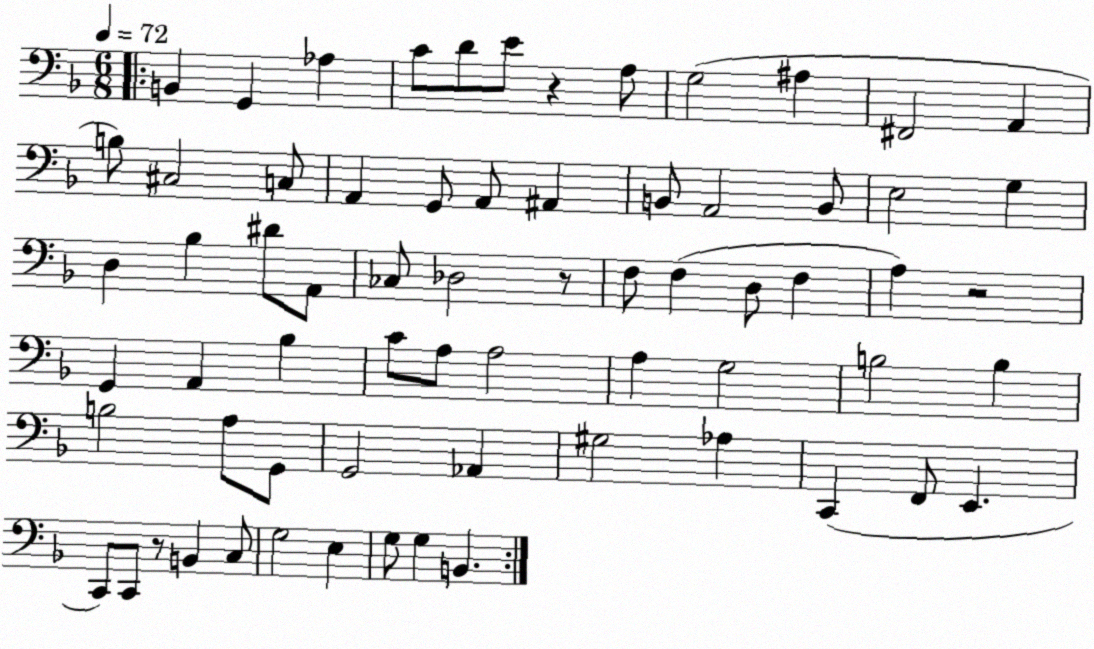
X:1
T:
M:6/8
L:1/8
Q:1/4=72
K:F clef=bass
|: =B,,2 G,,2 _A,2 | C D E z2 A, | (G,4 ^A,2 | ^F,,4 A,,2 |
=B,) ^C,4 =C, | A,,2 G,, A,, ^A,,2 | =B,, A,,4 =B,, | E,4 G,2 |
D,2 B,2 ^D A,, | _C, _D,4 z | F, (F,2 D, F,2 | A,2) z4 |
G,,2 A,,2 B,2 | C A, A,4 | A,2 G,4 | =B,4 =B,2 |
=B,4 A, G,, | G,,4 _A,,2 | ^G,4 _A,2 | (C,,2 F,, E,,3 |
C,,) C,, z =B,,2 C, | G,4 E,2 | G, G,2 =B,,3 :|